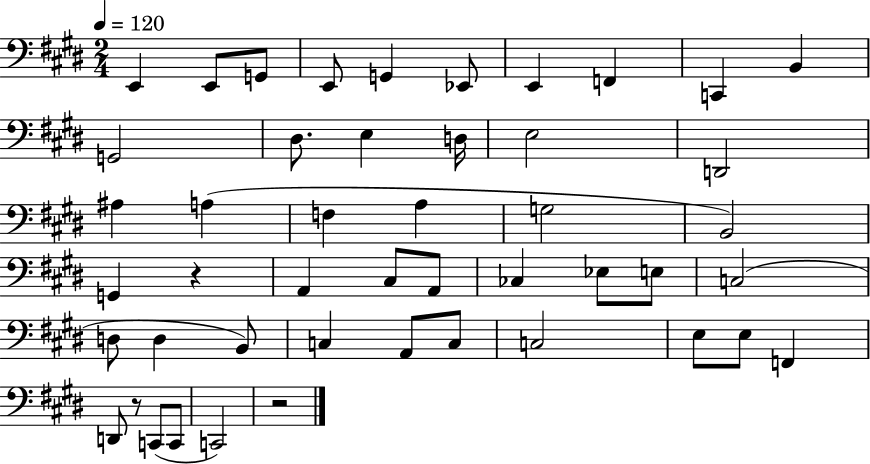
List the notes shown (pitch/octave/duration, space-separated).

E2/q E2/e G2/e E2/e G2/q Eb2/e E2/q F2/q C2/q B2/q G2/h D#3/e. E3/q D3/s E3/h D2/h A#3/q A3/q F3/q A3/q G3/h B2/h G2/q R/q A2/q C#3/e A2/e Cb3/q Eb3/e E3/e C3/h D3/e D3/q B2/e C3/q A2/e C3/e C3/h E3/e E3/e F2/q D2/e R/e C2/e C2/e C2/h R/h